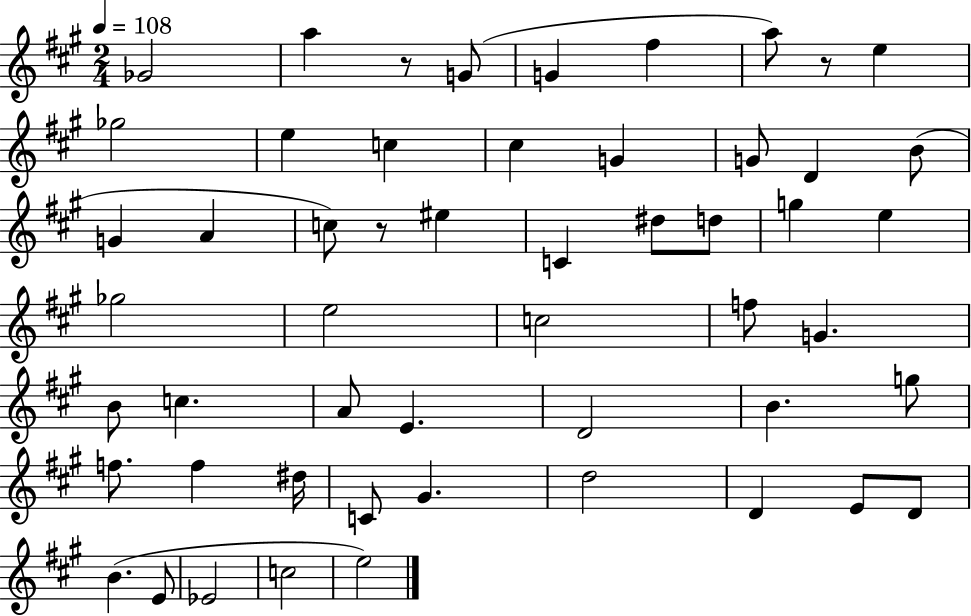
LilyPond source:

{
  \clef treble
  \numericTimeSignature
  \time 2/4
  \key a \major
  \tempo 4 = 108
  ges'2 | a''4 r8 g'8( | g'4 fis''4 | a''8) r8 e''4 | \break ges''2 | e''4 c''4 | cis''4 g'4 | g'8 d'4 b'8( | \break g'4 a'4 | c''8) r8 eis''4 | c'4 dis''8 d''8 | g''4 e''4 | \break ges''2 | e''2 | c''2 | f''8 g'4. | \break b'8 c''4. | a'8 e'4. | d'2 | b'4. g''8 | \break f''8. f''4 dis''16 | c'8 gis'4. | d''2 | d'4 e'8 d'8 | \break b'4.( e'8 | ees'2 | c''2 | e''2) | \break \bar "|."
}